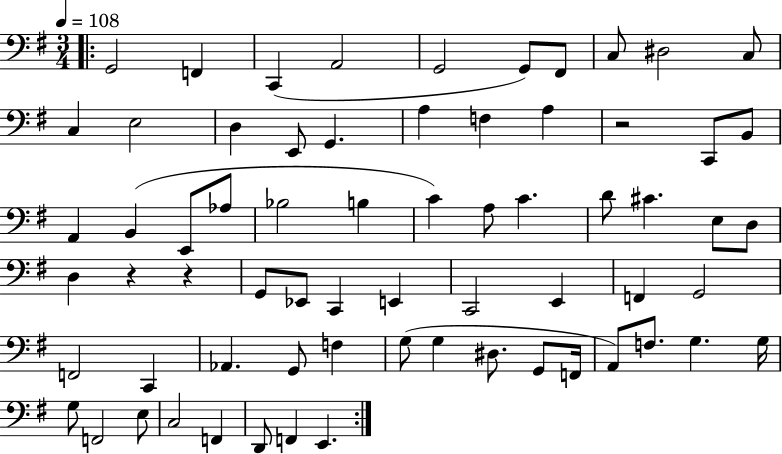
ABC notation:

X:1
T:
M:3/4
L:1/8
Q:1/4=108
K:G clef=bass
|: G,,4 =F,,2 | (C,,2 A,,4 | G,,4 G,,) F,, | C, ^D,4 C, |
C,2 E,4 | D,2 E,, G,,3 | A,2 =F,2 A,2 | z4 C,, B,, |
A,,2 (B,,2 E,, _A, | _B,4 =B,2 | C2) A, C3 | D ^C3 E, D, |
D,2 z2 z2 | G,, _E,, C,,2 =E,,2 | C,,4 E,,2 | =F,,2 G,,4 |
=F,,4 C,,2 | _A,,3 G,, =F,2 | (G, G,2 ^D,3/2 G,, =F,,/2 | A,,) =F,3/2 G,3 G,/2 |
G, =F,,4 E, | C,4 =F,,2 | D,, =F,,2 E,,3 :|